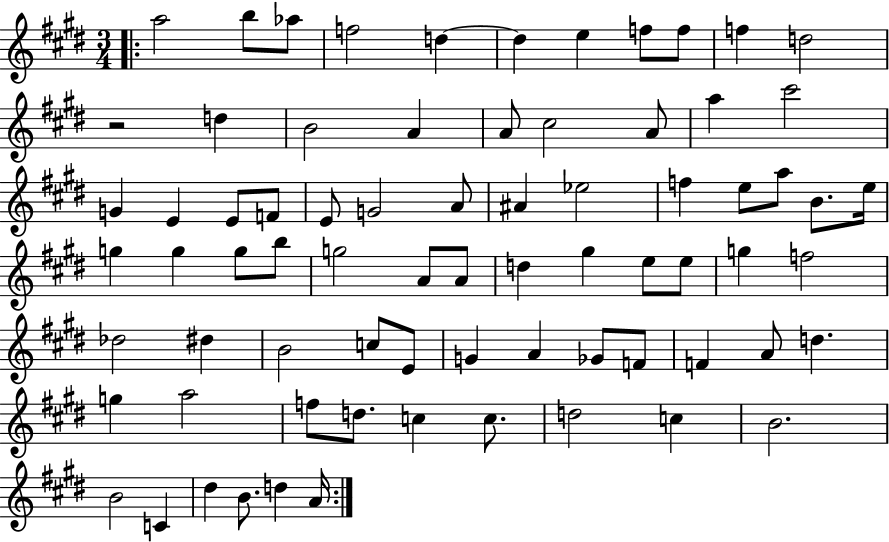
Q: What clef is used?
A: treble